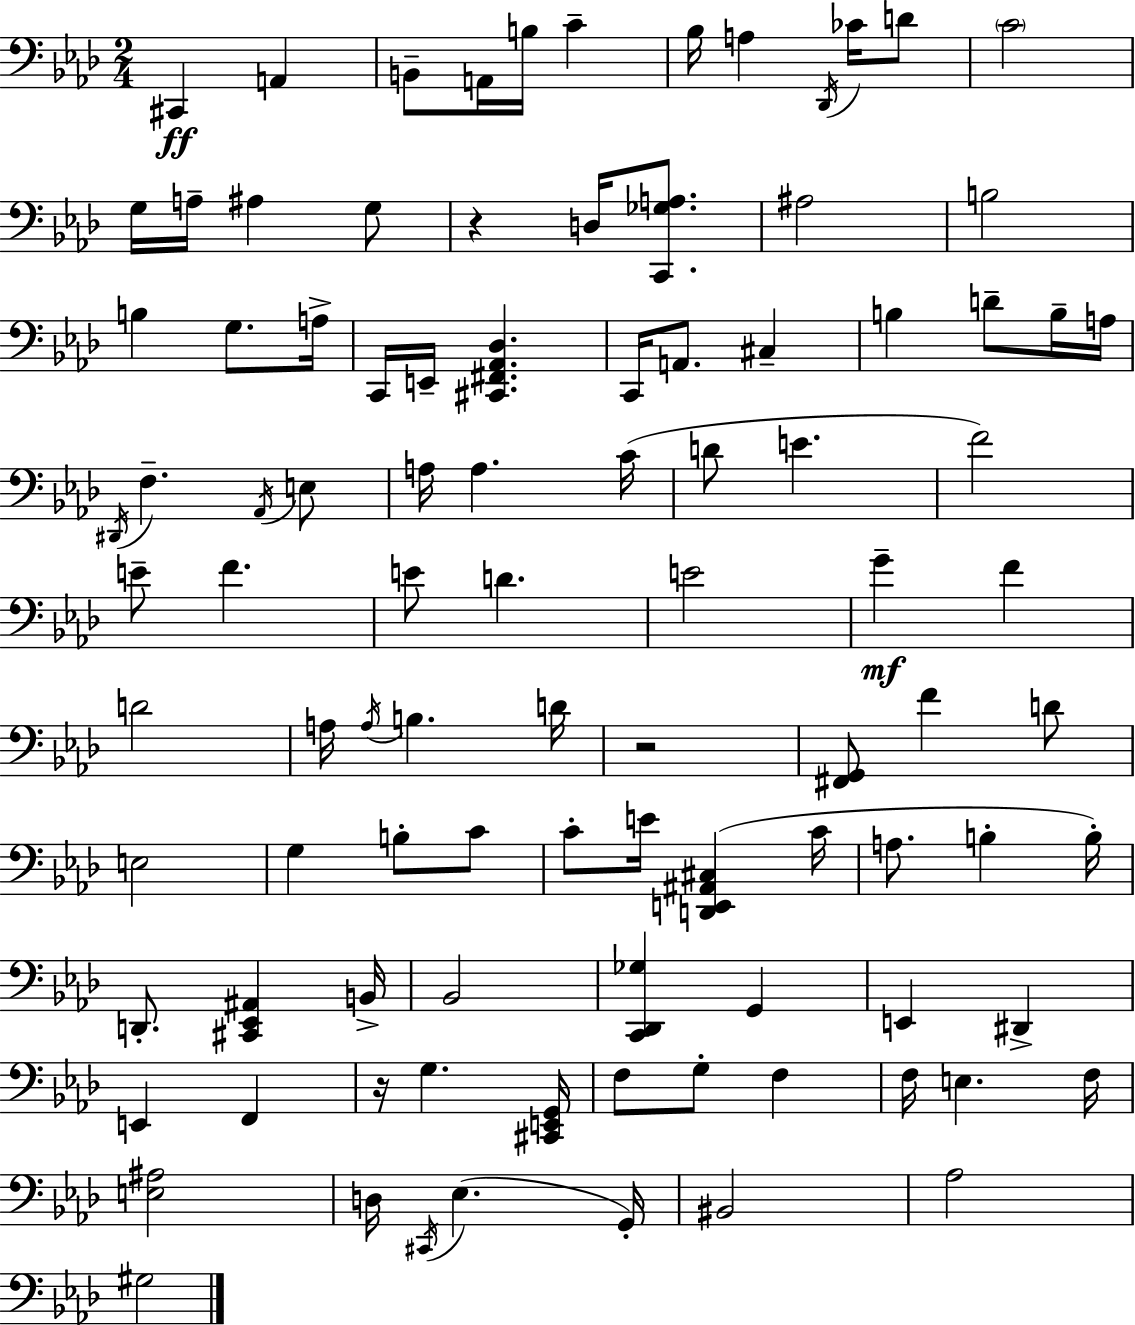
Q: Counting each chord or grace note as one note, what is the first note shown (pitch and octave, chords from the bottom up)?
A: C#2